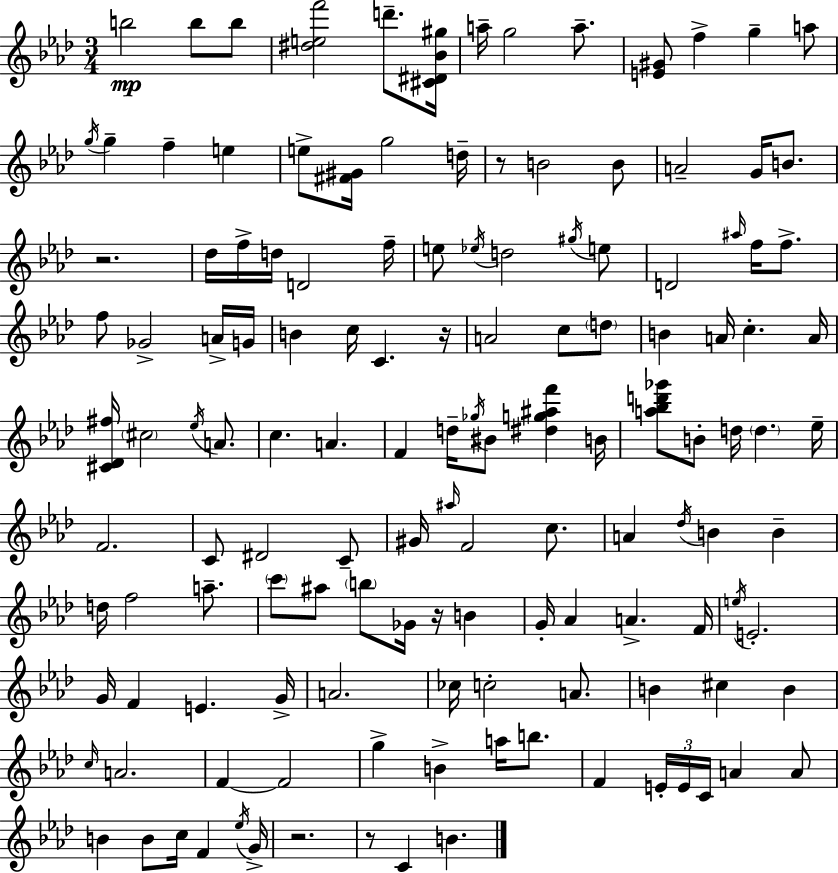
B5/h B5/e B5/e [D#5,E5,F6]/h D6/e. [C#4,D#4,Bb4,G#5]/s A5/s G5/h A5/e. [E4,G#4]/e F5/q G5/q A5/e {G5/s} G5/q F5/q E5/q E5/e [F#4,G#4]/s G5/h D5/s R/e B4/h B4/e A4/h G4/s B4/e. R/h. Db5/s F5/s D5/s D4/h F5/s E5/e {Eb5/s} D5/h {G#5/s} E5/e D4/h {A#5/s} F5/s F5/e. F5/e Gb4/h A4/s G4/s B4/q C5/s C4/q. R/s A4/h C5/e D5/e B4/q A4/s C5/q. A4/s [C#4,Db4,F#5]/s C#5/h {Eb5/s} A4/e. C5/q. A4/q. F4/q D5/s {Gb5/s} B#4/e [D#5,G5,A#5,F6]/q B4/s [A5,Bb5,D6,Gb6]/e B4/e D5/s D5/q. Eb5/s F4/h. C4/e D#4/h C4/e G#4/s {A#5/s} F4/h C5/e. A4/q {Db5/s} B4/q B4/q D5/s F5/h A5/e. C6/e A#5/e B5/e Gb4/s R/s B4/q G4/s Ab4/q A4/q. F4/s {E5/s} E4/h. G4/s F4/q E4/q. G4/s A4/h. Cb5/s C5/h A4/e. B4/q C#5/q B4/q {C5/s} A4/h. F4/q F4/h G5/q B4/q A5/s B5/e. F4/q 3(E4/s E4/s C4/s) A4/q A4/e B4/q B4/e C5/s F4/q {Eb5/s} G4/s R/h. R/e C4/q B4/q.